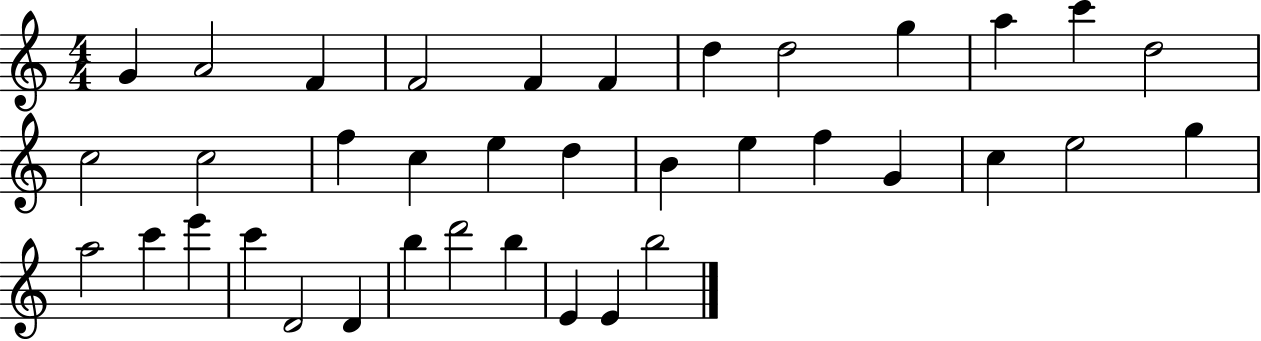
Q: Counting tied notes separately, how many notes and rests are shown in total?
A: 37